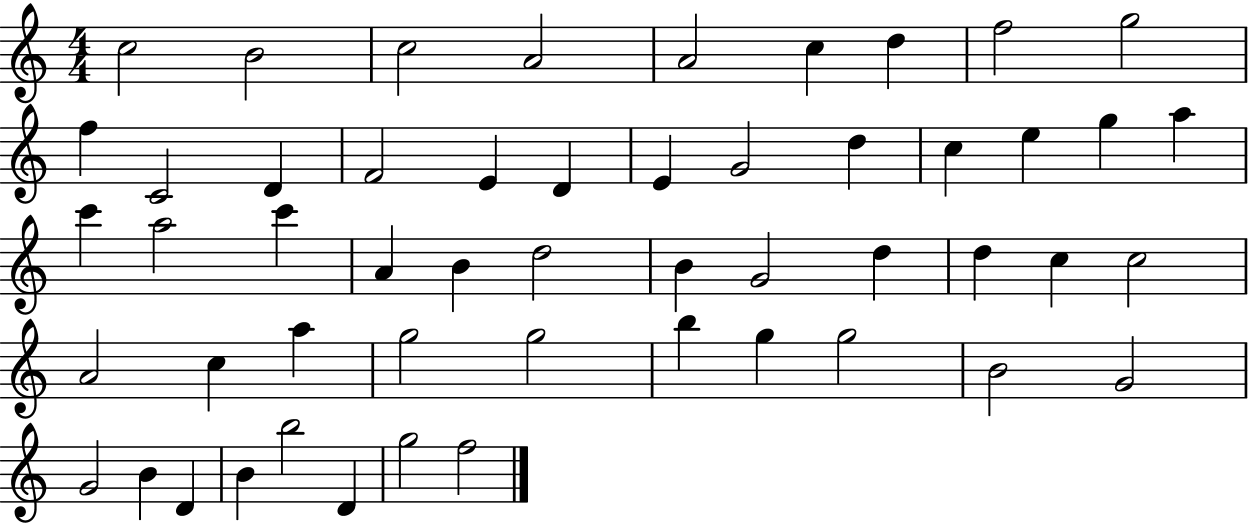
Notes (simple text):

C5/h B4/h C5/h A4/h A4/h C5/q D5/q F5/h G5/h F5/q C4/h D4/q F4/h E4/q D4/q E4/q G4/h D5/q C5/q E5/q G5/q A5/q C6/q A5/h C6/q A4/q B4/q D5/h B4/q G4/h D5/q D5/q C5/q C5/h A4/h C5/q A5/q G5/h G5/h B5/q G5/q G5/h B4/h G4/h G4/h B4/q D4/q B4/q B5/h D4/q G5/h F5/h